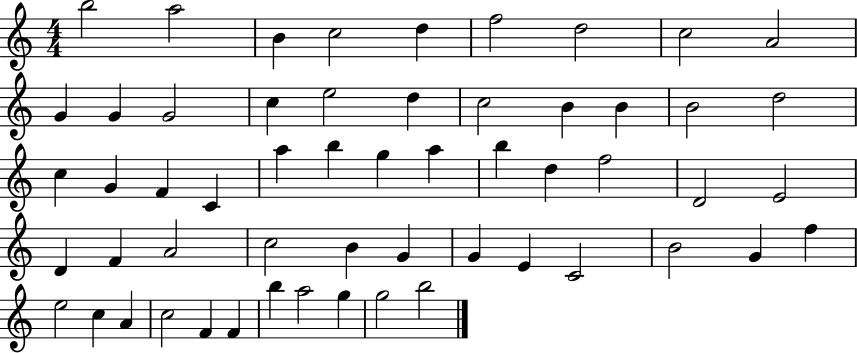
{
  \clef treble
  \numericTimeSignature
  \time 4/4
  \key c \major
  b''2 a''2 | b'4 c''2 d''4 | f''2 d''2 | c''2 a'2 | \break g'4 g'4 g'2 | c''4 e''2 d''4 | c''2 b'4 b'4 | b'2 d''2 | \break c''4 g'4 f'4 c'4 | a''4 b''4 g''4 a''4 | b''4 d''4 f''2 | d'2 e'2 | \break d'4 f'4 a'2 | c''2 b'4 g'4 | g'4 e'4 c'2 | b'2 g'4 f''4 | \break e''2 c''4 a'4 | c''2 f'4 f'4 | b''4 a''2 g''4 | g''2 b''2 | \break \bar "|."
}